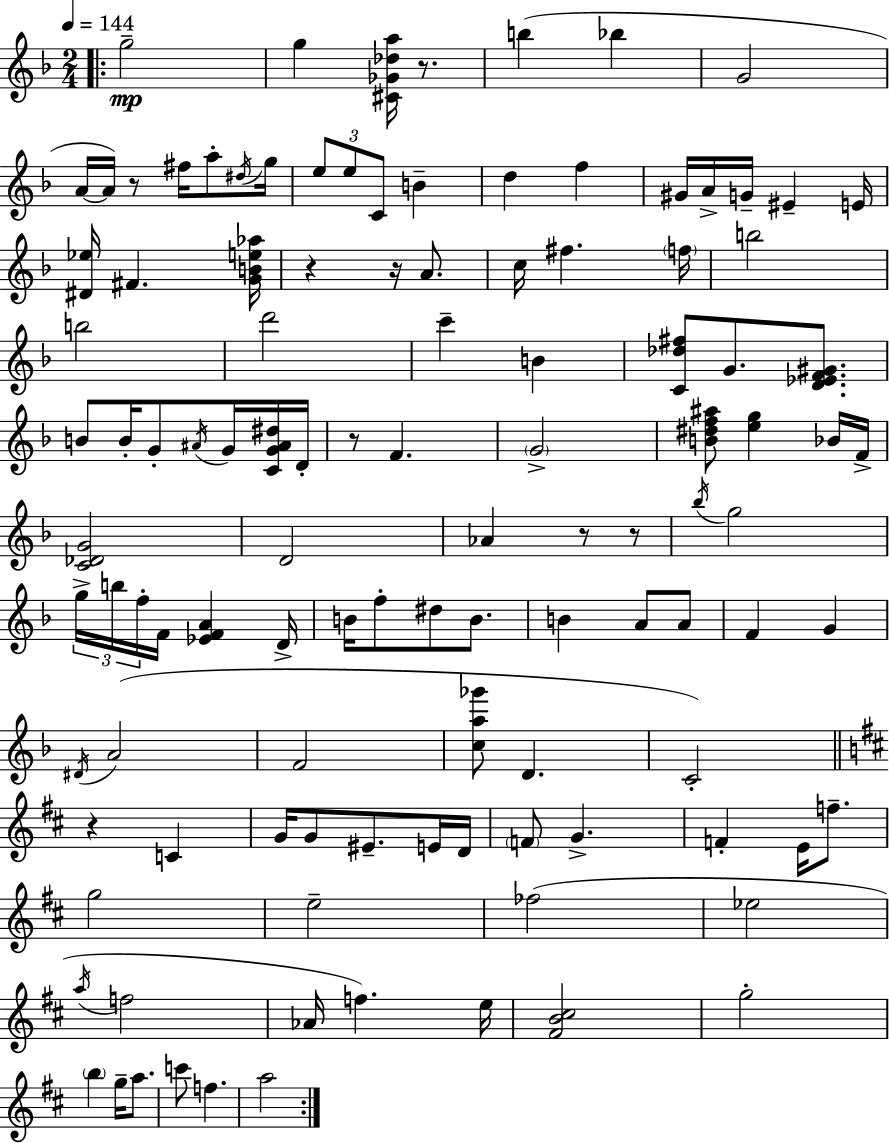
{
  \clef treble
  \numericTimeSignature
  \time 2/4
  \key f \major
  \tempo 4 = 144
  \repeat volta 2 { \bar ".|:" g''2--\mp | g''4 <cis' ges' des'' a''>16 r8. | b''4( bes''4 | g'2 | \break a'16~ a'16) r8 fis''16 a''8-. \acciaccatura { dis''16 } g''16 | \tuplet 3/2 { e''8 e''8 c'8 } b'4-- | d''4 f''4 | gis'16 a'16-> g'16-- eis'4-- e'16 | \break <dis' ees''>16 fis'4. <g' b' e'' aes''>16 | r4 r16 a'8. | c''16 fis''4. \parenthesize f''16 | b''2 | \break b''2 | d'''2 | c'''4-- b'4 | <c' des'' fis''>8 g'8. <d' ees' f' gis'>8. | \break b'8 b'16-. g'8-. \acciaccatura { ais'16 } g'16 <c' g' ais' dis''>16 d'16-. | r8 f'4. | \parenthesize g'2-> | <b' dis'' f'' ais''>8 <e'' g''>4 bes'16 f'16-> | \break <c' des' g'>2 | d'2 | aes'4 r8 r8 | \acciaccatura { bes''16 } g''2 | \break \tuplet 3/2 { g''16-> b''16 f''16-. } f'16 <ees' f' a'>4 d'16-> | b'16 f''8-. dis''8 b'8. | b'4 a'8 a'8 | f'4 g'4 | \break \acciaccatura { dis'16 }( a'2 | f'2 | <c'' a'' ges'''>8 d'4. | c'2-.) | \break \bar "||" \break \key d \major r4 c'4 | g'16 g'8 eis'8.-- e'16 d'16 | \parenthesize f'8 g'4.-> | f'4-. e'16 f''8.-- | \break g''2 | e''2-- | fes''2( | ees''2 | \break \acciaccatura { a''16 } f''2 | aes'16 f''4.) e''16 | <fis' b' cis''>2 | g''2-. | \break \parenthesize b''4 g''16-- a''8. | c'''8 f''4. | a''2 | }
}